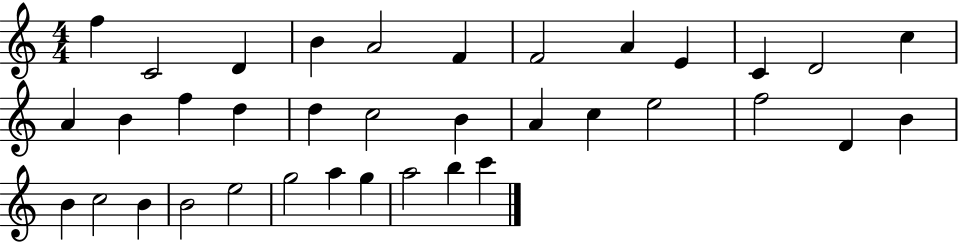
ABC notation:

X:1
T:
M:4/4
L:1/8
K:C
f2 C4 D2 | B2 A4 F2 | F4 A2 E2 | C2 D4 c2 |
A2 B2 f2 d2 | d2 c4 B2 | A2 c2 e4 | f4 D2 B2 |
B2 c4 B2 | B4 e4 | g4 a2 g2 | a4 b2 c'2 |]